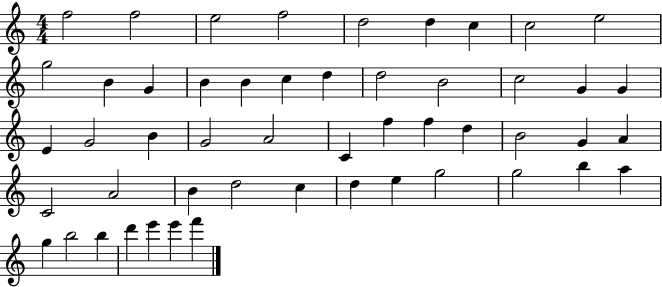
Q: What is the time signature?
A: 4/4